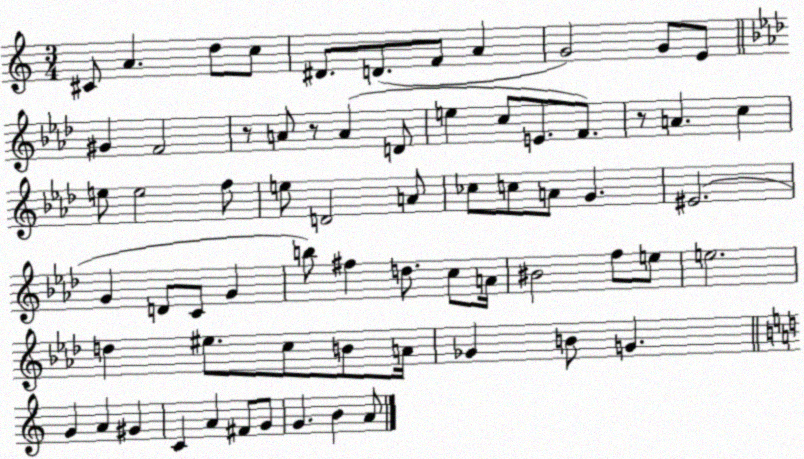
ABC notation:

X:1
T:
M:3/4
L:1/8
K:C
^C A3 d =c | ^D3/2 (=D3/2 F A2 | G4) G E ||
K:Ab
^G2 F4 | z =A z (=A2 =D | =e2 c =E3/2 F3/2) | z =A3 c2 |
=e =e4 f | =e =D4 =A | _c =c =A G3 | (^E6 |
G2 =D C G2 | =b) ^f2 =d3/2 c =A/2 | ^B4 f =e | =e6 |
=d2 ^e3/2 c =B =A/2 | _G2 =B =G3 ||
K:C
G2 A2 ^G2 | C2 A2 ^F G | G3 B2 A |]